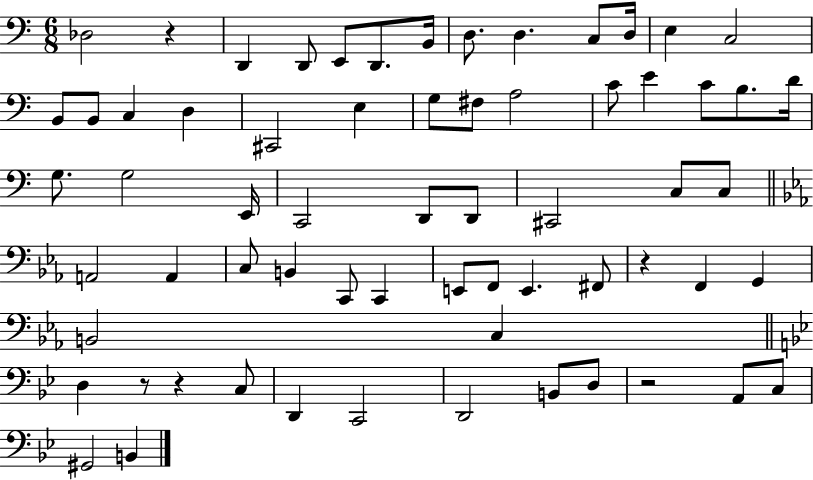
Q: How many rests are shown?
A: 5